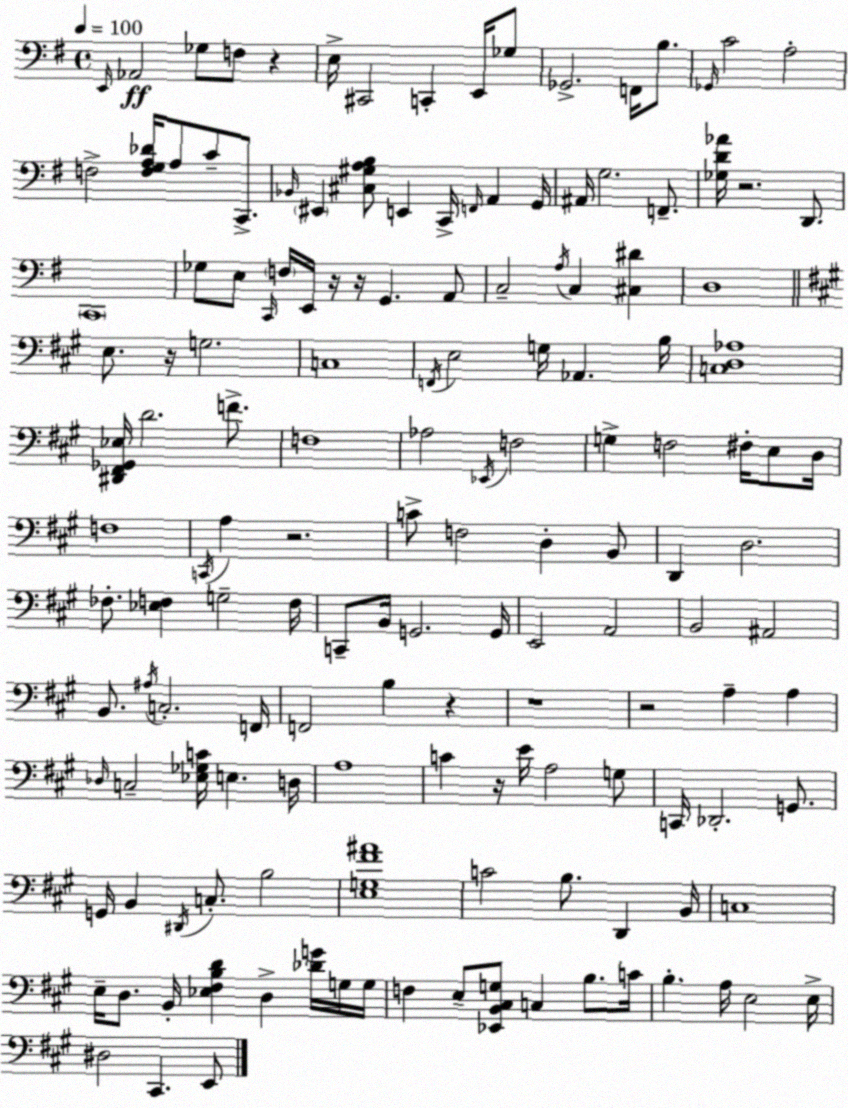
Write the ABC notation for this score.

X:1
T:
M:C
L:1/8
Q:1/4=100
K:Em clef=bass
{E,,/2} !ff!_A,,4 _G, =F, z2 | !accent!E,/2 ^C,,4 .=C,,2 E,,/2 _G, | !accent!_G,,6 =F,,/2 B,3/2 | {_G,,/2} C4 .A,4 |
!accent!=F,4 [=F,G,A,_D]/2 A, !tenuto!C !accent!C,,3/2 | {_B,,/2} ^E,,2 [^C,^G,A,=B,] =E,,2 !accent!=C,,/2 {=F,,/2} A,,2 =G,,/2 | ^A,,/2 G,6 !tenuto!=F,,3/2 | [_G,D_A]/2 z6 D,,3/2 |
C,,8 | _G, E, {C,,/2} =F,/2 E,,/2 z/2 z/2 =G,,3 A,, | !tenuto!C,4 {/A,/2} C,2 [^C,^D]2 | D,8 ||
K:A clef=bass
E,3/2 z/2 =G,6 | =C,8 | {/=F,,/2} E,4 =G,/2 _A,,3 B,/2 | [=C,D,_A,]8 |
[^D,,F,,_G,,_E,]/2 =D6 !accent!=F3/2 | =F,8 | _A,4 {/_E,,/2} =F,4 | !accent!=G,2 =F,4 .^F,/2 E, D,/2 |
=F,8 | {/=C,,/2} A,2 z6 | !accent!=C =F,4 .D,2 B,, | D,,2 D,6 |
._F,3/2 [_E,=F,]2 !tenuto!=G,4 =F,/2 | !tenuto!=C,, B,,/2 =G,,6 =G,,/2 | E,,4 A,,4 | B,,4 ^A,,4 |
B,,3/2 {/^A,/2} .=C,6 =F,,/2 | =F,,4 B,2 z2 | z8 | z4 !tenuto!A,2 A,2 |
{_D,/2} !tenuto!=C,4 [_E,_G,=C]/2 =E,3 =D,/2 | A,8 | =C2 z/2 E/2 A,4 =G, | =C,,/2 ._D,,6 =G,,3/2 |
=G,,/2 B,,2 {/^D,,/2} .=C,3/2 B,4 | [E,=G,F^A]8 | =C4 B,3/2 D,,2 B,,/2 | =C,8 |
!tenuto!E,/2 D,3/2 .B,,/2 [_E,F,B,D]2 !accent!D,2 [_D=G]/2 =G,/2 =G,/2 | =F,2 !tenuto!E, [_E,,B,,C,=G,] =C,2 B,3/2 =C/2 | .B,3 A,/2 E,4 !accent!E,/2 | ^D,4 C,,3 E,, |]